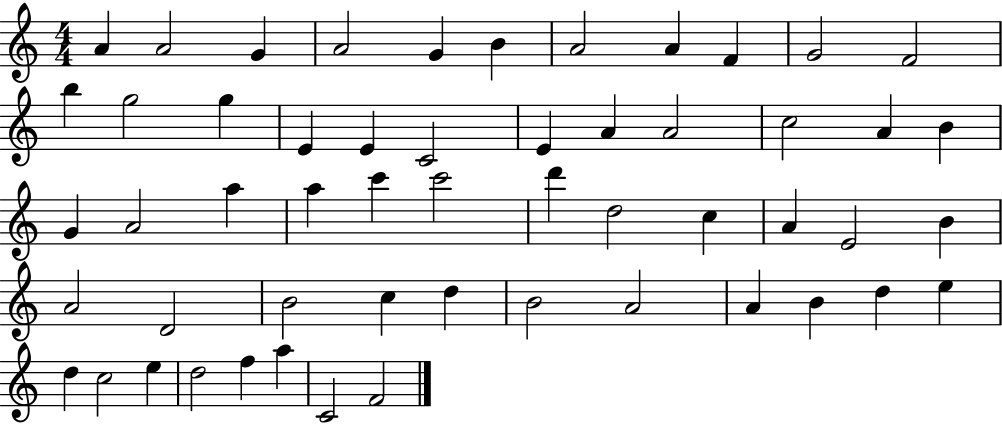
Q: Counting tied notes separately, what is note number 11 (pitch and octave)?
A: F4